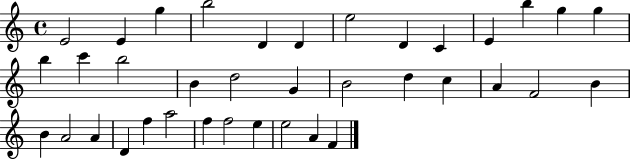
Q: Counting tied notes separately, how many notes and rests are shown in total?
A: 37